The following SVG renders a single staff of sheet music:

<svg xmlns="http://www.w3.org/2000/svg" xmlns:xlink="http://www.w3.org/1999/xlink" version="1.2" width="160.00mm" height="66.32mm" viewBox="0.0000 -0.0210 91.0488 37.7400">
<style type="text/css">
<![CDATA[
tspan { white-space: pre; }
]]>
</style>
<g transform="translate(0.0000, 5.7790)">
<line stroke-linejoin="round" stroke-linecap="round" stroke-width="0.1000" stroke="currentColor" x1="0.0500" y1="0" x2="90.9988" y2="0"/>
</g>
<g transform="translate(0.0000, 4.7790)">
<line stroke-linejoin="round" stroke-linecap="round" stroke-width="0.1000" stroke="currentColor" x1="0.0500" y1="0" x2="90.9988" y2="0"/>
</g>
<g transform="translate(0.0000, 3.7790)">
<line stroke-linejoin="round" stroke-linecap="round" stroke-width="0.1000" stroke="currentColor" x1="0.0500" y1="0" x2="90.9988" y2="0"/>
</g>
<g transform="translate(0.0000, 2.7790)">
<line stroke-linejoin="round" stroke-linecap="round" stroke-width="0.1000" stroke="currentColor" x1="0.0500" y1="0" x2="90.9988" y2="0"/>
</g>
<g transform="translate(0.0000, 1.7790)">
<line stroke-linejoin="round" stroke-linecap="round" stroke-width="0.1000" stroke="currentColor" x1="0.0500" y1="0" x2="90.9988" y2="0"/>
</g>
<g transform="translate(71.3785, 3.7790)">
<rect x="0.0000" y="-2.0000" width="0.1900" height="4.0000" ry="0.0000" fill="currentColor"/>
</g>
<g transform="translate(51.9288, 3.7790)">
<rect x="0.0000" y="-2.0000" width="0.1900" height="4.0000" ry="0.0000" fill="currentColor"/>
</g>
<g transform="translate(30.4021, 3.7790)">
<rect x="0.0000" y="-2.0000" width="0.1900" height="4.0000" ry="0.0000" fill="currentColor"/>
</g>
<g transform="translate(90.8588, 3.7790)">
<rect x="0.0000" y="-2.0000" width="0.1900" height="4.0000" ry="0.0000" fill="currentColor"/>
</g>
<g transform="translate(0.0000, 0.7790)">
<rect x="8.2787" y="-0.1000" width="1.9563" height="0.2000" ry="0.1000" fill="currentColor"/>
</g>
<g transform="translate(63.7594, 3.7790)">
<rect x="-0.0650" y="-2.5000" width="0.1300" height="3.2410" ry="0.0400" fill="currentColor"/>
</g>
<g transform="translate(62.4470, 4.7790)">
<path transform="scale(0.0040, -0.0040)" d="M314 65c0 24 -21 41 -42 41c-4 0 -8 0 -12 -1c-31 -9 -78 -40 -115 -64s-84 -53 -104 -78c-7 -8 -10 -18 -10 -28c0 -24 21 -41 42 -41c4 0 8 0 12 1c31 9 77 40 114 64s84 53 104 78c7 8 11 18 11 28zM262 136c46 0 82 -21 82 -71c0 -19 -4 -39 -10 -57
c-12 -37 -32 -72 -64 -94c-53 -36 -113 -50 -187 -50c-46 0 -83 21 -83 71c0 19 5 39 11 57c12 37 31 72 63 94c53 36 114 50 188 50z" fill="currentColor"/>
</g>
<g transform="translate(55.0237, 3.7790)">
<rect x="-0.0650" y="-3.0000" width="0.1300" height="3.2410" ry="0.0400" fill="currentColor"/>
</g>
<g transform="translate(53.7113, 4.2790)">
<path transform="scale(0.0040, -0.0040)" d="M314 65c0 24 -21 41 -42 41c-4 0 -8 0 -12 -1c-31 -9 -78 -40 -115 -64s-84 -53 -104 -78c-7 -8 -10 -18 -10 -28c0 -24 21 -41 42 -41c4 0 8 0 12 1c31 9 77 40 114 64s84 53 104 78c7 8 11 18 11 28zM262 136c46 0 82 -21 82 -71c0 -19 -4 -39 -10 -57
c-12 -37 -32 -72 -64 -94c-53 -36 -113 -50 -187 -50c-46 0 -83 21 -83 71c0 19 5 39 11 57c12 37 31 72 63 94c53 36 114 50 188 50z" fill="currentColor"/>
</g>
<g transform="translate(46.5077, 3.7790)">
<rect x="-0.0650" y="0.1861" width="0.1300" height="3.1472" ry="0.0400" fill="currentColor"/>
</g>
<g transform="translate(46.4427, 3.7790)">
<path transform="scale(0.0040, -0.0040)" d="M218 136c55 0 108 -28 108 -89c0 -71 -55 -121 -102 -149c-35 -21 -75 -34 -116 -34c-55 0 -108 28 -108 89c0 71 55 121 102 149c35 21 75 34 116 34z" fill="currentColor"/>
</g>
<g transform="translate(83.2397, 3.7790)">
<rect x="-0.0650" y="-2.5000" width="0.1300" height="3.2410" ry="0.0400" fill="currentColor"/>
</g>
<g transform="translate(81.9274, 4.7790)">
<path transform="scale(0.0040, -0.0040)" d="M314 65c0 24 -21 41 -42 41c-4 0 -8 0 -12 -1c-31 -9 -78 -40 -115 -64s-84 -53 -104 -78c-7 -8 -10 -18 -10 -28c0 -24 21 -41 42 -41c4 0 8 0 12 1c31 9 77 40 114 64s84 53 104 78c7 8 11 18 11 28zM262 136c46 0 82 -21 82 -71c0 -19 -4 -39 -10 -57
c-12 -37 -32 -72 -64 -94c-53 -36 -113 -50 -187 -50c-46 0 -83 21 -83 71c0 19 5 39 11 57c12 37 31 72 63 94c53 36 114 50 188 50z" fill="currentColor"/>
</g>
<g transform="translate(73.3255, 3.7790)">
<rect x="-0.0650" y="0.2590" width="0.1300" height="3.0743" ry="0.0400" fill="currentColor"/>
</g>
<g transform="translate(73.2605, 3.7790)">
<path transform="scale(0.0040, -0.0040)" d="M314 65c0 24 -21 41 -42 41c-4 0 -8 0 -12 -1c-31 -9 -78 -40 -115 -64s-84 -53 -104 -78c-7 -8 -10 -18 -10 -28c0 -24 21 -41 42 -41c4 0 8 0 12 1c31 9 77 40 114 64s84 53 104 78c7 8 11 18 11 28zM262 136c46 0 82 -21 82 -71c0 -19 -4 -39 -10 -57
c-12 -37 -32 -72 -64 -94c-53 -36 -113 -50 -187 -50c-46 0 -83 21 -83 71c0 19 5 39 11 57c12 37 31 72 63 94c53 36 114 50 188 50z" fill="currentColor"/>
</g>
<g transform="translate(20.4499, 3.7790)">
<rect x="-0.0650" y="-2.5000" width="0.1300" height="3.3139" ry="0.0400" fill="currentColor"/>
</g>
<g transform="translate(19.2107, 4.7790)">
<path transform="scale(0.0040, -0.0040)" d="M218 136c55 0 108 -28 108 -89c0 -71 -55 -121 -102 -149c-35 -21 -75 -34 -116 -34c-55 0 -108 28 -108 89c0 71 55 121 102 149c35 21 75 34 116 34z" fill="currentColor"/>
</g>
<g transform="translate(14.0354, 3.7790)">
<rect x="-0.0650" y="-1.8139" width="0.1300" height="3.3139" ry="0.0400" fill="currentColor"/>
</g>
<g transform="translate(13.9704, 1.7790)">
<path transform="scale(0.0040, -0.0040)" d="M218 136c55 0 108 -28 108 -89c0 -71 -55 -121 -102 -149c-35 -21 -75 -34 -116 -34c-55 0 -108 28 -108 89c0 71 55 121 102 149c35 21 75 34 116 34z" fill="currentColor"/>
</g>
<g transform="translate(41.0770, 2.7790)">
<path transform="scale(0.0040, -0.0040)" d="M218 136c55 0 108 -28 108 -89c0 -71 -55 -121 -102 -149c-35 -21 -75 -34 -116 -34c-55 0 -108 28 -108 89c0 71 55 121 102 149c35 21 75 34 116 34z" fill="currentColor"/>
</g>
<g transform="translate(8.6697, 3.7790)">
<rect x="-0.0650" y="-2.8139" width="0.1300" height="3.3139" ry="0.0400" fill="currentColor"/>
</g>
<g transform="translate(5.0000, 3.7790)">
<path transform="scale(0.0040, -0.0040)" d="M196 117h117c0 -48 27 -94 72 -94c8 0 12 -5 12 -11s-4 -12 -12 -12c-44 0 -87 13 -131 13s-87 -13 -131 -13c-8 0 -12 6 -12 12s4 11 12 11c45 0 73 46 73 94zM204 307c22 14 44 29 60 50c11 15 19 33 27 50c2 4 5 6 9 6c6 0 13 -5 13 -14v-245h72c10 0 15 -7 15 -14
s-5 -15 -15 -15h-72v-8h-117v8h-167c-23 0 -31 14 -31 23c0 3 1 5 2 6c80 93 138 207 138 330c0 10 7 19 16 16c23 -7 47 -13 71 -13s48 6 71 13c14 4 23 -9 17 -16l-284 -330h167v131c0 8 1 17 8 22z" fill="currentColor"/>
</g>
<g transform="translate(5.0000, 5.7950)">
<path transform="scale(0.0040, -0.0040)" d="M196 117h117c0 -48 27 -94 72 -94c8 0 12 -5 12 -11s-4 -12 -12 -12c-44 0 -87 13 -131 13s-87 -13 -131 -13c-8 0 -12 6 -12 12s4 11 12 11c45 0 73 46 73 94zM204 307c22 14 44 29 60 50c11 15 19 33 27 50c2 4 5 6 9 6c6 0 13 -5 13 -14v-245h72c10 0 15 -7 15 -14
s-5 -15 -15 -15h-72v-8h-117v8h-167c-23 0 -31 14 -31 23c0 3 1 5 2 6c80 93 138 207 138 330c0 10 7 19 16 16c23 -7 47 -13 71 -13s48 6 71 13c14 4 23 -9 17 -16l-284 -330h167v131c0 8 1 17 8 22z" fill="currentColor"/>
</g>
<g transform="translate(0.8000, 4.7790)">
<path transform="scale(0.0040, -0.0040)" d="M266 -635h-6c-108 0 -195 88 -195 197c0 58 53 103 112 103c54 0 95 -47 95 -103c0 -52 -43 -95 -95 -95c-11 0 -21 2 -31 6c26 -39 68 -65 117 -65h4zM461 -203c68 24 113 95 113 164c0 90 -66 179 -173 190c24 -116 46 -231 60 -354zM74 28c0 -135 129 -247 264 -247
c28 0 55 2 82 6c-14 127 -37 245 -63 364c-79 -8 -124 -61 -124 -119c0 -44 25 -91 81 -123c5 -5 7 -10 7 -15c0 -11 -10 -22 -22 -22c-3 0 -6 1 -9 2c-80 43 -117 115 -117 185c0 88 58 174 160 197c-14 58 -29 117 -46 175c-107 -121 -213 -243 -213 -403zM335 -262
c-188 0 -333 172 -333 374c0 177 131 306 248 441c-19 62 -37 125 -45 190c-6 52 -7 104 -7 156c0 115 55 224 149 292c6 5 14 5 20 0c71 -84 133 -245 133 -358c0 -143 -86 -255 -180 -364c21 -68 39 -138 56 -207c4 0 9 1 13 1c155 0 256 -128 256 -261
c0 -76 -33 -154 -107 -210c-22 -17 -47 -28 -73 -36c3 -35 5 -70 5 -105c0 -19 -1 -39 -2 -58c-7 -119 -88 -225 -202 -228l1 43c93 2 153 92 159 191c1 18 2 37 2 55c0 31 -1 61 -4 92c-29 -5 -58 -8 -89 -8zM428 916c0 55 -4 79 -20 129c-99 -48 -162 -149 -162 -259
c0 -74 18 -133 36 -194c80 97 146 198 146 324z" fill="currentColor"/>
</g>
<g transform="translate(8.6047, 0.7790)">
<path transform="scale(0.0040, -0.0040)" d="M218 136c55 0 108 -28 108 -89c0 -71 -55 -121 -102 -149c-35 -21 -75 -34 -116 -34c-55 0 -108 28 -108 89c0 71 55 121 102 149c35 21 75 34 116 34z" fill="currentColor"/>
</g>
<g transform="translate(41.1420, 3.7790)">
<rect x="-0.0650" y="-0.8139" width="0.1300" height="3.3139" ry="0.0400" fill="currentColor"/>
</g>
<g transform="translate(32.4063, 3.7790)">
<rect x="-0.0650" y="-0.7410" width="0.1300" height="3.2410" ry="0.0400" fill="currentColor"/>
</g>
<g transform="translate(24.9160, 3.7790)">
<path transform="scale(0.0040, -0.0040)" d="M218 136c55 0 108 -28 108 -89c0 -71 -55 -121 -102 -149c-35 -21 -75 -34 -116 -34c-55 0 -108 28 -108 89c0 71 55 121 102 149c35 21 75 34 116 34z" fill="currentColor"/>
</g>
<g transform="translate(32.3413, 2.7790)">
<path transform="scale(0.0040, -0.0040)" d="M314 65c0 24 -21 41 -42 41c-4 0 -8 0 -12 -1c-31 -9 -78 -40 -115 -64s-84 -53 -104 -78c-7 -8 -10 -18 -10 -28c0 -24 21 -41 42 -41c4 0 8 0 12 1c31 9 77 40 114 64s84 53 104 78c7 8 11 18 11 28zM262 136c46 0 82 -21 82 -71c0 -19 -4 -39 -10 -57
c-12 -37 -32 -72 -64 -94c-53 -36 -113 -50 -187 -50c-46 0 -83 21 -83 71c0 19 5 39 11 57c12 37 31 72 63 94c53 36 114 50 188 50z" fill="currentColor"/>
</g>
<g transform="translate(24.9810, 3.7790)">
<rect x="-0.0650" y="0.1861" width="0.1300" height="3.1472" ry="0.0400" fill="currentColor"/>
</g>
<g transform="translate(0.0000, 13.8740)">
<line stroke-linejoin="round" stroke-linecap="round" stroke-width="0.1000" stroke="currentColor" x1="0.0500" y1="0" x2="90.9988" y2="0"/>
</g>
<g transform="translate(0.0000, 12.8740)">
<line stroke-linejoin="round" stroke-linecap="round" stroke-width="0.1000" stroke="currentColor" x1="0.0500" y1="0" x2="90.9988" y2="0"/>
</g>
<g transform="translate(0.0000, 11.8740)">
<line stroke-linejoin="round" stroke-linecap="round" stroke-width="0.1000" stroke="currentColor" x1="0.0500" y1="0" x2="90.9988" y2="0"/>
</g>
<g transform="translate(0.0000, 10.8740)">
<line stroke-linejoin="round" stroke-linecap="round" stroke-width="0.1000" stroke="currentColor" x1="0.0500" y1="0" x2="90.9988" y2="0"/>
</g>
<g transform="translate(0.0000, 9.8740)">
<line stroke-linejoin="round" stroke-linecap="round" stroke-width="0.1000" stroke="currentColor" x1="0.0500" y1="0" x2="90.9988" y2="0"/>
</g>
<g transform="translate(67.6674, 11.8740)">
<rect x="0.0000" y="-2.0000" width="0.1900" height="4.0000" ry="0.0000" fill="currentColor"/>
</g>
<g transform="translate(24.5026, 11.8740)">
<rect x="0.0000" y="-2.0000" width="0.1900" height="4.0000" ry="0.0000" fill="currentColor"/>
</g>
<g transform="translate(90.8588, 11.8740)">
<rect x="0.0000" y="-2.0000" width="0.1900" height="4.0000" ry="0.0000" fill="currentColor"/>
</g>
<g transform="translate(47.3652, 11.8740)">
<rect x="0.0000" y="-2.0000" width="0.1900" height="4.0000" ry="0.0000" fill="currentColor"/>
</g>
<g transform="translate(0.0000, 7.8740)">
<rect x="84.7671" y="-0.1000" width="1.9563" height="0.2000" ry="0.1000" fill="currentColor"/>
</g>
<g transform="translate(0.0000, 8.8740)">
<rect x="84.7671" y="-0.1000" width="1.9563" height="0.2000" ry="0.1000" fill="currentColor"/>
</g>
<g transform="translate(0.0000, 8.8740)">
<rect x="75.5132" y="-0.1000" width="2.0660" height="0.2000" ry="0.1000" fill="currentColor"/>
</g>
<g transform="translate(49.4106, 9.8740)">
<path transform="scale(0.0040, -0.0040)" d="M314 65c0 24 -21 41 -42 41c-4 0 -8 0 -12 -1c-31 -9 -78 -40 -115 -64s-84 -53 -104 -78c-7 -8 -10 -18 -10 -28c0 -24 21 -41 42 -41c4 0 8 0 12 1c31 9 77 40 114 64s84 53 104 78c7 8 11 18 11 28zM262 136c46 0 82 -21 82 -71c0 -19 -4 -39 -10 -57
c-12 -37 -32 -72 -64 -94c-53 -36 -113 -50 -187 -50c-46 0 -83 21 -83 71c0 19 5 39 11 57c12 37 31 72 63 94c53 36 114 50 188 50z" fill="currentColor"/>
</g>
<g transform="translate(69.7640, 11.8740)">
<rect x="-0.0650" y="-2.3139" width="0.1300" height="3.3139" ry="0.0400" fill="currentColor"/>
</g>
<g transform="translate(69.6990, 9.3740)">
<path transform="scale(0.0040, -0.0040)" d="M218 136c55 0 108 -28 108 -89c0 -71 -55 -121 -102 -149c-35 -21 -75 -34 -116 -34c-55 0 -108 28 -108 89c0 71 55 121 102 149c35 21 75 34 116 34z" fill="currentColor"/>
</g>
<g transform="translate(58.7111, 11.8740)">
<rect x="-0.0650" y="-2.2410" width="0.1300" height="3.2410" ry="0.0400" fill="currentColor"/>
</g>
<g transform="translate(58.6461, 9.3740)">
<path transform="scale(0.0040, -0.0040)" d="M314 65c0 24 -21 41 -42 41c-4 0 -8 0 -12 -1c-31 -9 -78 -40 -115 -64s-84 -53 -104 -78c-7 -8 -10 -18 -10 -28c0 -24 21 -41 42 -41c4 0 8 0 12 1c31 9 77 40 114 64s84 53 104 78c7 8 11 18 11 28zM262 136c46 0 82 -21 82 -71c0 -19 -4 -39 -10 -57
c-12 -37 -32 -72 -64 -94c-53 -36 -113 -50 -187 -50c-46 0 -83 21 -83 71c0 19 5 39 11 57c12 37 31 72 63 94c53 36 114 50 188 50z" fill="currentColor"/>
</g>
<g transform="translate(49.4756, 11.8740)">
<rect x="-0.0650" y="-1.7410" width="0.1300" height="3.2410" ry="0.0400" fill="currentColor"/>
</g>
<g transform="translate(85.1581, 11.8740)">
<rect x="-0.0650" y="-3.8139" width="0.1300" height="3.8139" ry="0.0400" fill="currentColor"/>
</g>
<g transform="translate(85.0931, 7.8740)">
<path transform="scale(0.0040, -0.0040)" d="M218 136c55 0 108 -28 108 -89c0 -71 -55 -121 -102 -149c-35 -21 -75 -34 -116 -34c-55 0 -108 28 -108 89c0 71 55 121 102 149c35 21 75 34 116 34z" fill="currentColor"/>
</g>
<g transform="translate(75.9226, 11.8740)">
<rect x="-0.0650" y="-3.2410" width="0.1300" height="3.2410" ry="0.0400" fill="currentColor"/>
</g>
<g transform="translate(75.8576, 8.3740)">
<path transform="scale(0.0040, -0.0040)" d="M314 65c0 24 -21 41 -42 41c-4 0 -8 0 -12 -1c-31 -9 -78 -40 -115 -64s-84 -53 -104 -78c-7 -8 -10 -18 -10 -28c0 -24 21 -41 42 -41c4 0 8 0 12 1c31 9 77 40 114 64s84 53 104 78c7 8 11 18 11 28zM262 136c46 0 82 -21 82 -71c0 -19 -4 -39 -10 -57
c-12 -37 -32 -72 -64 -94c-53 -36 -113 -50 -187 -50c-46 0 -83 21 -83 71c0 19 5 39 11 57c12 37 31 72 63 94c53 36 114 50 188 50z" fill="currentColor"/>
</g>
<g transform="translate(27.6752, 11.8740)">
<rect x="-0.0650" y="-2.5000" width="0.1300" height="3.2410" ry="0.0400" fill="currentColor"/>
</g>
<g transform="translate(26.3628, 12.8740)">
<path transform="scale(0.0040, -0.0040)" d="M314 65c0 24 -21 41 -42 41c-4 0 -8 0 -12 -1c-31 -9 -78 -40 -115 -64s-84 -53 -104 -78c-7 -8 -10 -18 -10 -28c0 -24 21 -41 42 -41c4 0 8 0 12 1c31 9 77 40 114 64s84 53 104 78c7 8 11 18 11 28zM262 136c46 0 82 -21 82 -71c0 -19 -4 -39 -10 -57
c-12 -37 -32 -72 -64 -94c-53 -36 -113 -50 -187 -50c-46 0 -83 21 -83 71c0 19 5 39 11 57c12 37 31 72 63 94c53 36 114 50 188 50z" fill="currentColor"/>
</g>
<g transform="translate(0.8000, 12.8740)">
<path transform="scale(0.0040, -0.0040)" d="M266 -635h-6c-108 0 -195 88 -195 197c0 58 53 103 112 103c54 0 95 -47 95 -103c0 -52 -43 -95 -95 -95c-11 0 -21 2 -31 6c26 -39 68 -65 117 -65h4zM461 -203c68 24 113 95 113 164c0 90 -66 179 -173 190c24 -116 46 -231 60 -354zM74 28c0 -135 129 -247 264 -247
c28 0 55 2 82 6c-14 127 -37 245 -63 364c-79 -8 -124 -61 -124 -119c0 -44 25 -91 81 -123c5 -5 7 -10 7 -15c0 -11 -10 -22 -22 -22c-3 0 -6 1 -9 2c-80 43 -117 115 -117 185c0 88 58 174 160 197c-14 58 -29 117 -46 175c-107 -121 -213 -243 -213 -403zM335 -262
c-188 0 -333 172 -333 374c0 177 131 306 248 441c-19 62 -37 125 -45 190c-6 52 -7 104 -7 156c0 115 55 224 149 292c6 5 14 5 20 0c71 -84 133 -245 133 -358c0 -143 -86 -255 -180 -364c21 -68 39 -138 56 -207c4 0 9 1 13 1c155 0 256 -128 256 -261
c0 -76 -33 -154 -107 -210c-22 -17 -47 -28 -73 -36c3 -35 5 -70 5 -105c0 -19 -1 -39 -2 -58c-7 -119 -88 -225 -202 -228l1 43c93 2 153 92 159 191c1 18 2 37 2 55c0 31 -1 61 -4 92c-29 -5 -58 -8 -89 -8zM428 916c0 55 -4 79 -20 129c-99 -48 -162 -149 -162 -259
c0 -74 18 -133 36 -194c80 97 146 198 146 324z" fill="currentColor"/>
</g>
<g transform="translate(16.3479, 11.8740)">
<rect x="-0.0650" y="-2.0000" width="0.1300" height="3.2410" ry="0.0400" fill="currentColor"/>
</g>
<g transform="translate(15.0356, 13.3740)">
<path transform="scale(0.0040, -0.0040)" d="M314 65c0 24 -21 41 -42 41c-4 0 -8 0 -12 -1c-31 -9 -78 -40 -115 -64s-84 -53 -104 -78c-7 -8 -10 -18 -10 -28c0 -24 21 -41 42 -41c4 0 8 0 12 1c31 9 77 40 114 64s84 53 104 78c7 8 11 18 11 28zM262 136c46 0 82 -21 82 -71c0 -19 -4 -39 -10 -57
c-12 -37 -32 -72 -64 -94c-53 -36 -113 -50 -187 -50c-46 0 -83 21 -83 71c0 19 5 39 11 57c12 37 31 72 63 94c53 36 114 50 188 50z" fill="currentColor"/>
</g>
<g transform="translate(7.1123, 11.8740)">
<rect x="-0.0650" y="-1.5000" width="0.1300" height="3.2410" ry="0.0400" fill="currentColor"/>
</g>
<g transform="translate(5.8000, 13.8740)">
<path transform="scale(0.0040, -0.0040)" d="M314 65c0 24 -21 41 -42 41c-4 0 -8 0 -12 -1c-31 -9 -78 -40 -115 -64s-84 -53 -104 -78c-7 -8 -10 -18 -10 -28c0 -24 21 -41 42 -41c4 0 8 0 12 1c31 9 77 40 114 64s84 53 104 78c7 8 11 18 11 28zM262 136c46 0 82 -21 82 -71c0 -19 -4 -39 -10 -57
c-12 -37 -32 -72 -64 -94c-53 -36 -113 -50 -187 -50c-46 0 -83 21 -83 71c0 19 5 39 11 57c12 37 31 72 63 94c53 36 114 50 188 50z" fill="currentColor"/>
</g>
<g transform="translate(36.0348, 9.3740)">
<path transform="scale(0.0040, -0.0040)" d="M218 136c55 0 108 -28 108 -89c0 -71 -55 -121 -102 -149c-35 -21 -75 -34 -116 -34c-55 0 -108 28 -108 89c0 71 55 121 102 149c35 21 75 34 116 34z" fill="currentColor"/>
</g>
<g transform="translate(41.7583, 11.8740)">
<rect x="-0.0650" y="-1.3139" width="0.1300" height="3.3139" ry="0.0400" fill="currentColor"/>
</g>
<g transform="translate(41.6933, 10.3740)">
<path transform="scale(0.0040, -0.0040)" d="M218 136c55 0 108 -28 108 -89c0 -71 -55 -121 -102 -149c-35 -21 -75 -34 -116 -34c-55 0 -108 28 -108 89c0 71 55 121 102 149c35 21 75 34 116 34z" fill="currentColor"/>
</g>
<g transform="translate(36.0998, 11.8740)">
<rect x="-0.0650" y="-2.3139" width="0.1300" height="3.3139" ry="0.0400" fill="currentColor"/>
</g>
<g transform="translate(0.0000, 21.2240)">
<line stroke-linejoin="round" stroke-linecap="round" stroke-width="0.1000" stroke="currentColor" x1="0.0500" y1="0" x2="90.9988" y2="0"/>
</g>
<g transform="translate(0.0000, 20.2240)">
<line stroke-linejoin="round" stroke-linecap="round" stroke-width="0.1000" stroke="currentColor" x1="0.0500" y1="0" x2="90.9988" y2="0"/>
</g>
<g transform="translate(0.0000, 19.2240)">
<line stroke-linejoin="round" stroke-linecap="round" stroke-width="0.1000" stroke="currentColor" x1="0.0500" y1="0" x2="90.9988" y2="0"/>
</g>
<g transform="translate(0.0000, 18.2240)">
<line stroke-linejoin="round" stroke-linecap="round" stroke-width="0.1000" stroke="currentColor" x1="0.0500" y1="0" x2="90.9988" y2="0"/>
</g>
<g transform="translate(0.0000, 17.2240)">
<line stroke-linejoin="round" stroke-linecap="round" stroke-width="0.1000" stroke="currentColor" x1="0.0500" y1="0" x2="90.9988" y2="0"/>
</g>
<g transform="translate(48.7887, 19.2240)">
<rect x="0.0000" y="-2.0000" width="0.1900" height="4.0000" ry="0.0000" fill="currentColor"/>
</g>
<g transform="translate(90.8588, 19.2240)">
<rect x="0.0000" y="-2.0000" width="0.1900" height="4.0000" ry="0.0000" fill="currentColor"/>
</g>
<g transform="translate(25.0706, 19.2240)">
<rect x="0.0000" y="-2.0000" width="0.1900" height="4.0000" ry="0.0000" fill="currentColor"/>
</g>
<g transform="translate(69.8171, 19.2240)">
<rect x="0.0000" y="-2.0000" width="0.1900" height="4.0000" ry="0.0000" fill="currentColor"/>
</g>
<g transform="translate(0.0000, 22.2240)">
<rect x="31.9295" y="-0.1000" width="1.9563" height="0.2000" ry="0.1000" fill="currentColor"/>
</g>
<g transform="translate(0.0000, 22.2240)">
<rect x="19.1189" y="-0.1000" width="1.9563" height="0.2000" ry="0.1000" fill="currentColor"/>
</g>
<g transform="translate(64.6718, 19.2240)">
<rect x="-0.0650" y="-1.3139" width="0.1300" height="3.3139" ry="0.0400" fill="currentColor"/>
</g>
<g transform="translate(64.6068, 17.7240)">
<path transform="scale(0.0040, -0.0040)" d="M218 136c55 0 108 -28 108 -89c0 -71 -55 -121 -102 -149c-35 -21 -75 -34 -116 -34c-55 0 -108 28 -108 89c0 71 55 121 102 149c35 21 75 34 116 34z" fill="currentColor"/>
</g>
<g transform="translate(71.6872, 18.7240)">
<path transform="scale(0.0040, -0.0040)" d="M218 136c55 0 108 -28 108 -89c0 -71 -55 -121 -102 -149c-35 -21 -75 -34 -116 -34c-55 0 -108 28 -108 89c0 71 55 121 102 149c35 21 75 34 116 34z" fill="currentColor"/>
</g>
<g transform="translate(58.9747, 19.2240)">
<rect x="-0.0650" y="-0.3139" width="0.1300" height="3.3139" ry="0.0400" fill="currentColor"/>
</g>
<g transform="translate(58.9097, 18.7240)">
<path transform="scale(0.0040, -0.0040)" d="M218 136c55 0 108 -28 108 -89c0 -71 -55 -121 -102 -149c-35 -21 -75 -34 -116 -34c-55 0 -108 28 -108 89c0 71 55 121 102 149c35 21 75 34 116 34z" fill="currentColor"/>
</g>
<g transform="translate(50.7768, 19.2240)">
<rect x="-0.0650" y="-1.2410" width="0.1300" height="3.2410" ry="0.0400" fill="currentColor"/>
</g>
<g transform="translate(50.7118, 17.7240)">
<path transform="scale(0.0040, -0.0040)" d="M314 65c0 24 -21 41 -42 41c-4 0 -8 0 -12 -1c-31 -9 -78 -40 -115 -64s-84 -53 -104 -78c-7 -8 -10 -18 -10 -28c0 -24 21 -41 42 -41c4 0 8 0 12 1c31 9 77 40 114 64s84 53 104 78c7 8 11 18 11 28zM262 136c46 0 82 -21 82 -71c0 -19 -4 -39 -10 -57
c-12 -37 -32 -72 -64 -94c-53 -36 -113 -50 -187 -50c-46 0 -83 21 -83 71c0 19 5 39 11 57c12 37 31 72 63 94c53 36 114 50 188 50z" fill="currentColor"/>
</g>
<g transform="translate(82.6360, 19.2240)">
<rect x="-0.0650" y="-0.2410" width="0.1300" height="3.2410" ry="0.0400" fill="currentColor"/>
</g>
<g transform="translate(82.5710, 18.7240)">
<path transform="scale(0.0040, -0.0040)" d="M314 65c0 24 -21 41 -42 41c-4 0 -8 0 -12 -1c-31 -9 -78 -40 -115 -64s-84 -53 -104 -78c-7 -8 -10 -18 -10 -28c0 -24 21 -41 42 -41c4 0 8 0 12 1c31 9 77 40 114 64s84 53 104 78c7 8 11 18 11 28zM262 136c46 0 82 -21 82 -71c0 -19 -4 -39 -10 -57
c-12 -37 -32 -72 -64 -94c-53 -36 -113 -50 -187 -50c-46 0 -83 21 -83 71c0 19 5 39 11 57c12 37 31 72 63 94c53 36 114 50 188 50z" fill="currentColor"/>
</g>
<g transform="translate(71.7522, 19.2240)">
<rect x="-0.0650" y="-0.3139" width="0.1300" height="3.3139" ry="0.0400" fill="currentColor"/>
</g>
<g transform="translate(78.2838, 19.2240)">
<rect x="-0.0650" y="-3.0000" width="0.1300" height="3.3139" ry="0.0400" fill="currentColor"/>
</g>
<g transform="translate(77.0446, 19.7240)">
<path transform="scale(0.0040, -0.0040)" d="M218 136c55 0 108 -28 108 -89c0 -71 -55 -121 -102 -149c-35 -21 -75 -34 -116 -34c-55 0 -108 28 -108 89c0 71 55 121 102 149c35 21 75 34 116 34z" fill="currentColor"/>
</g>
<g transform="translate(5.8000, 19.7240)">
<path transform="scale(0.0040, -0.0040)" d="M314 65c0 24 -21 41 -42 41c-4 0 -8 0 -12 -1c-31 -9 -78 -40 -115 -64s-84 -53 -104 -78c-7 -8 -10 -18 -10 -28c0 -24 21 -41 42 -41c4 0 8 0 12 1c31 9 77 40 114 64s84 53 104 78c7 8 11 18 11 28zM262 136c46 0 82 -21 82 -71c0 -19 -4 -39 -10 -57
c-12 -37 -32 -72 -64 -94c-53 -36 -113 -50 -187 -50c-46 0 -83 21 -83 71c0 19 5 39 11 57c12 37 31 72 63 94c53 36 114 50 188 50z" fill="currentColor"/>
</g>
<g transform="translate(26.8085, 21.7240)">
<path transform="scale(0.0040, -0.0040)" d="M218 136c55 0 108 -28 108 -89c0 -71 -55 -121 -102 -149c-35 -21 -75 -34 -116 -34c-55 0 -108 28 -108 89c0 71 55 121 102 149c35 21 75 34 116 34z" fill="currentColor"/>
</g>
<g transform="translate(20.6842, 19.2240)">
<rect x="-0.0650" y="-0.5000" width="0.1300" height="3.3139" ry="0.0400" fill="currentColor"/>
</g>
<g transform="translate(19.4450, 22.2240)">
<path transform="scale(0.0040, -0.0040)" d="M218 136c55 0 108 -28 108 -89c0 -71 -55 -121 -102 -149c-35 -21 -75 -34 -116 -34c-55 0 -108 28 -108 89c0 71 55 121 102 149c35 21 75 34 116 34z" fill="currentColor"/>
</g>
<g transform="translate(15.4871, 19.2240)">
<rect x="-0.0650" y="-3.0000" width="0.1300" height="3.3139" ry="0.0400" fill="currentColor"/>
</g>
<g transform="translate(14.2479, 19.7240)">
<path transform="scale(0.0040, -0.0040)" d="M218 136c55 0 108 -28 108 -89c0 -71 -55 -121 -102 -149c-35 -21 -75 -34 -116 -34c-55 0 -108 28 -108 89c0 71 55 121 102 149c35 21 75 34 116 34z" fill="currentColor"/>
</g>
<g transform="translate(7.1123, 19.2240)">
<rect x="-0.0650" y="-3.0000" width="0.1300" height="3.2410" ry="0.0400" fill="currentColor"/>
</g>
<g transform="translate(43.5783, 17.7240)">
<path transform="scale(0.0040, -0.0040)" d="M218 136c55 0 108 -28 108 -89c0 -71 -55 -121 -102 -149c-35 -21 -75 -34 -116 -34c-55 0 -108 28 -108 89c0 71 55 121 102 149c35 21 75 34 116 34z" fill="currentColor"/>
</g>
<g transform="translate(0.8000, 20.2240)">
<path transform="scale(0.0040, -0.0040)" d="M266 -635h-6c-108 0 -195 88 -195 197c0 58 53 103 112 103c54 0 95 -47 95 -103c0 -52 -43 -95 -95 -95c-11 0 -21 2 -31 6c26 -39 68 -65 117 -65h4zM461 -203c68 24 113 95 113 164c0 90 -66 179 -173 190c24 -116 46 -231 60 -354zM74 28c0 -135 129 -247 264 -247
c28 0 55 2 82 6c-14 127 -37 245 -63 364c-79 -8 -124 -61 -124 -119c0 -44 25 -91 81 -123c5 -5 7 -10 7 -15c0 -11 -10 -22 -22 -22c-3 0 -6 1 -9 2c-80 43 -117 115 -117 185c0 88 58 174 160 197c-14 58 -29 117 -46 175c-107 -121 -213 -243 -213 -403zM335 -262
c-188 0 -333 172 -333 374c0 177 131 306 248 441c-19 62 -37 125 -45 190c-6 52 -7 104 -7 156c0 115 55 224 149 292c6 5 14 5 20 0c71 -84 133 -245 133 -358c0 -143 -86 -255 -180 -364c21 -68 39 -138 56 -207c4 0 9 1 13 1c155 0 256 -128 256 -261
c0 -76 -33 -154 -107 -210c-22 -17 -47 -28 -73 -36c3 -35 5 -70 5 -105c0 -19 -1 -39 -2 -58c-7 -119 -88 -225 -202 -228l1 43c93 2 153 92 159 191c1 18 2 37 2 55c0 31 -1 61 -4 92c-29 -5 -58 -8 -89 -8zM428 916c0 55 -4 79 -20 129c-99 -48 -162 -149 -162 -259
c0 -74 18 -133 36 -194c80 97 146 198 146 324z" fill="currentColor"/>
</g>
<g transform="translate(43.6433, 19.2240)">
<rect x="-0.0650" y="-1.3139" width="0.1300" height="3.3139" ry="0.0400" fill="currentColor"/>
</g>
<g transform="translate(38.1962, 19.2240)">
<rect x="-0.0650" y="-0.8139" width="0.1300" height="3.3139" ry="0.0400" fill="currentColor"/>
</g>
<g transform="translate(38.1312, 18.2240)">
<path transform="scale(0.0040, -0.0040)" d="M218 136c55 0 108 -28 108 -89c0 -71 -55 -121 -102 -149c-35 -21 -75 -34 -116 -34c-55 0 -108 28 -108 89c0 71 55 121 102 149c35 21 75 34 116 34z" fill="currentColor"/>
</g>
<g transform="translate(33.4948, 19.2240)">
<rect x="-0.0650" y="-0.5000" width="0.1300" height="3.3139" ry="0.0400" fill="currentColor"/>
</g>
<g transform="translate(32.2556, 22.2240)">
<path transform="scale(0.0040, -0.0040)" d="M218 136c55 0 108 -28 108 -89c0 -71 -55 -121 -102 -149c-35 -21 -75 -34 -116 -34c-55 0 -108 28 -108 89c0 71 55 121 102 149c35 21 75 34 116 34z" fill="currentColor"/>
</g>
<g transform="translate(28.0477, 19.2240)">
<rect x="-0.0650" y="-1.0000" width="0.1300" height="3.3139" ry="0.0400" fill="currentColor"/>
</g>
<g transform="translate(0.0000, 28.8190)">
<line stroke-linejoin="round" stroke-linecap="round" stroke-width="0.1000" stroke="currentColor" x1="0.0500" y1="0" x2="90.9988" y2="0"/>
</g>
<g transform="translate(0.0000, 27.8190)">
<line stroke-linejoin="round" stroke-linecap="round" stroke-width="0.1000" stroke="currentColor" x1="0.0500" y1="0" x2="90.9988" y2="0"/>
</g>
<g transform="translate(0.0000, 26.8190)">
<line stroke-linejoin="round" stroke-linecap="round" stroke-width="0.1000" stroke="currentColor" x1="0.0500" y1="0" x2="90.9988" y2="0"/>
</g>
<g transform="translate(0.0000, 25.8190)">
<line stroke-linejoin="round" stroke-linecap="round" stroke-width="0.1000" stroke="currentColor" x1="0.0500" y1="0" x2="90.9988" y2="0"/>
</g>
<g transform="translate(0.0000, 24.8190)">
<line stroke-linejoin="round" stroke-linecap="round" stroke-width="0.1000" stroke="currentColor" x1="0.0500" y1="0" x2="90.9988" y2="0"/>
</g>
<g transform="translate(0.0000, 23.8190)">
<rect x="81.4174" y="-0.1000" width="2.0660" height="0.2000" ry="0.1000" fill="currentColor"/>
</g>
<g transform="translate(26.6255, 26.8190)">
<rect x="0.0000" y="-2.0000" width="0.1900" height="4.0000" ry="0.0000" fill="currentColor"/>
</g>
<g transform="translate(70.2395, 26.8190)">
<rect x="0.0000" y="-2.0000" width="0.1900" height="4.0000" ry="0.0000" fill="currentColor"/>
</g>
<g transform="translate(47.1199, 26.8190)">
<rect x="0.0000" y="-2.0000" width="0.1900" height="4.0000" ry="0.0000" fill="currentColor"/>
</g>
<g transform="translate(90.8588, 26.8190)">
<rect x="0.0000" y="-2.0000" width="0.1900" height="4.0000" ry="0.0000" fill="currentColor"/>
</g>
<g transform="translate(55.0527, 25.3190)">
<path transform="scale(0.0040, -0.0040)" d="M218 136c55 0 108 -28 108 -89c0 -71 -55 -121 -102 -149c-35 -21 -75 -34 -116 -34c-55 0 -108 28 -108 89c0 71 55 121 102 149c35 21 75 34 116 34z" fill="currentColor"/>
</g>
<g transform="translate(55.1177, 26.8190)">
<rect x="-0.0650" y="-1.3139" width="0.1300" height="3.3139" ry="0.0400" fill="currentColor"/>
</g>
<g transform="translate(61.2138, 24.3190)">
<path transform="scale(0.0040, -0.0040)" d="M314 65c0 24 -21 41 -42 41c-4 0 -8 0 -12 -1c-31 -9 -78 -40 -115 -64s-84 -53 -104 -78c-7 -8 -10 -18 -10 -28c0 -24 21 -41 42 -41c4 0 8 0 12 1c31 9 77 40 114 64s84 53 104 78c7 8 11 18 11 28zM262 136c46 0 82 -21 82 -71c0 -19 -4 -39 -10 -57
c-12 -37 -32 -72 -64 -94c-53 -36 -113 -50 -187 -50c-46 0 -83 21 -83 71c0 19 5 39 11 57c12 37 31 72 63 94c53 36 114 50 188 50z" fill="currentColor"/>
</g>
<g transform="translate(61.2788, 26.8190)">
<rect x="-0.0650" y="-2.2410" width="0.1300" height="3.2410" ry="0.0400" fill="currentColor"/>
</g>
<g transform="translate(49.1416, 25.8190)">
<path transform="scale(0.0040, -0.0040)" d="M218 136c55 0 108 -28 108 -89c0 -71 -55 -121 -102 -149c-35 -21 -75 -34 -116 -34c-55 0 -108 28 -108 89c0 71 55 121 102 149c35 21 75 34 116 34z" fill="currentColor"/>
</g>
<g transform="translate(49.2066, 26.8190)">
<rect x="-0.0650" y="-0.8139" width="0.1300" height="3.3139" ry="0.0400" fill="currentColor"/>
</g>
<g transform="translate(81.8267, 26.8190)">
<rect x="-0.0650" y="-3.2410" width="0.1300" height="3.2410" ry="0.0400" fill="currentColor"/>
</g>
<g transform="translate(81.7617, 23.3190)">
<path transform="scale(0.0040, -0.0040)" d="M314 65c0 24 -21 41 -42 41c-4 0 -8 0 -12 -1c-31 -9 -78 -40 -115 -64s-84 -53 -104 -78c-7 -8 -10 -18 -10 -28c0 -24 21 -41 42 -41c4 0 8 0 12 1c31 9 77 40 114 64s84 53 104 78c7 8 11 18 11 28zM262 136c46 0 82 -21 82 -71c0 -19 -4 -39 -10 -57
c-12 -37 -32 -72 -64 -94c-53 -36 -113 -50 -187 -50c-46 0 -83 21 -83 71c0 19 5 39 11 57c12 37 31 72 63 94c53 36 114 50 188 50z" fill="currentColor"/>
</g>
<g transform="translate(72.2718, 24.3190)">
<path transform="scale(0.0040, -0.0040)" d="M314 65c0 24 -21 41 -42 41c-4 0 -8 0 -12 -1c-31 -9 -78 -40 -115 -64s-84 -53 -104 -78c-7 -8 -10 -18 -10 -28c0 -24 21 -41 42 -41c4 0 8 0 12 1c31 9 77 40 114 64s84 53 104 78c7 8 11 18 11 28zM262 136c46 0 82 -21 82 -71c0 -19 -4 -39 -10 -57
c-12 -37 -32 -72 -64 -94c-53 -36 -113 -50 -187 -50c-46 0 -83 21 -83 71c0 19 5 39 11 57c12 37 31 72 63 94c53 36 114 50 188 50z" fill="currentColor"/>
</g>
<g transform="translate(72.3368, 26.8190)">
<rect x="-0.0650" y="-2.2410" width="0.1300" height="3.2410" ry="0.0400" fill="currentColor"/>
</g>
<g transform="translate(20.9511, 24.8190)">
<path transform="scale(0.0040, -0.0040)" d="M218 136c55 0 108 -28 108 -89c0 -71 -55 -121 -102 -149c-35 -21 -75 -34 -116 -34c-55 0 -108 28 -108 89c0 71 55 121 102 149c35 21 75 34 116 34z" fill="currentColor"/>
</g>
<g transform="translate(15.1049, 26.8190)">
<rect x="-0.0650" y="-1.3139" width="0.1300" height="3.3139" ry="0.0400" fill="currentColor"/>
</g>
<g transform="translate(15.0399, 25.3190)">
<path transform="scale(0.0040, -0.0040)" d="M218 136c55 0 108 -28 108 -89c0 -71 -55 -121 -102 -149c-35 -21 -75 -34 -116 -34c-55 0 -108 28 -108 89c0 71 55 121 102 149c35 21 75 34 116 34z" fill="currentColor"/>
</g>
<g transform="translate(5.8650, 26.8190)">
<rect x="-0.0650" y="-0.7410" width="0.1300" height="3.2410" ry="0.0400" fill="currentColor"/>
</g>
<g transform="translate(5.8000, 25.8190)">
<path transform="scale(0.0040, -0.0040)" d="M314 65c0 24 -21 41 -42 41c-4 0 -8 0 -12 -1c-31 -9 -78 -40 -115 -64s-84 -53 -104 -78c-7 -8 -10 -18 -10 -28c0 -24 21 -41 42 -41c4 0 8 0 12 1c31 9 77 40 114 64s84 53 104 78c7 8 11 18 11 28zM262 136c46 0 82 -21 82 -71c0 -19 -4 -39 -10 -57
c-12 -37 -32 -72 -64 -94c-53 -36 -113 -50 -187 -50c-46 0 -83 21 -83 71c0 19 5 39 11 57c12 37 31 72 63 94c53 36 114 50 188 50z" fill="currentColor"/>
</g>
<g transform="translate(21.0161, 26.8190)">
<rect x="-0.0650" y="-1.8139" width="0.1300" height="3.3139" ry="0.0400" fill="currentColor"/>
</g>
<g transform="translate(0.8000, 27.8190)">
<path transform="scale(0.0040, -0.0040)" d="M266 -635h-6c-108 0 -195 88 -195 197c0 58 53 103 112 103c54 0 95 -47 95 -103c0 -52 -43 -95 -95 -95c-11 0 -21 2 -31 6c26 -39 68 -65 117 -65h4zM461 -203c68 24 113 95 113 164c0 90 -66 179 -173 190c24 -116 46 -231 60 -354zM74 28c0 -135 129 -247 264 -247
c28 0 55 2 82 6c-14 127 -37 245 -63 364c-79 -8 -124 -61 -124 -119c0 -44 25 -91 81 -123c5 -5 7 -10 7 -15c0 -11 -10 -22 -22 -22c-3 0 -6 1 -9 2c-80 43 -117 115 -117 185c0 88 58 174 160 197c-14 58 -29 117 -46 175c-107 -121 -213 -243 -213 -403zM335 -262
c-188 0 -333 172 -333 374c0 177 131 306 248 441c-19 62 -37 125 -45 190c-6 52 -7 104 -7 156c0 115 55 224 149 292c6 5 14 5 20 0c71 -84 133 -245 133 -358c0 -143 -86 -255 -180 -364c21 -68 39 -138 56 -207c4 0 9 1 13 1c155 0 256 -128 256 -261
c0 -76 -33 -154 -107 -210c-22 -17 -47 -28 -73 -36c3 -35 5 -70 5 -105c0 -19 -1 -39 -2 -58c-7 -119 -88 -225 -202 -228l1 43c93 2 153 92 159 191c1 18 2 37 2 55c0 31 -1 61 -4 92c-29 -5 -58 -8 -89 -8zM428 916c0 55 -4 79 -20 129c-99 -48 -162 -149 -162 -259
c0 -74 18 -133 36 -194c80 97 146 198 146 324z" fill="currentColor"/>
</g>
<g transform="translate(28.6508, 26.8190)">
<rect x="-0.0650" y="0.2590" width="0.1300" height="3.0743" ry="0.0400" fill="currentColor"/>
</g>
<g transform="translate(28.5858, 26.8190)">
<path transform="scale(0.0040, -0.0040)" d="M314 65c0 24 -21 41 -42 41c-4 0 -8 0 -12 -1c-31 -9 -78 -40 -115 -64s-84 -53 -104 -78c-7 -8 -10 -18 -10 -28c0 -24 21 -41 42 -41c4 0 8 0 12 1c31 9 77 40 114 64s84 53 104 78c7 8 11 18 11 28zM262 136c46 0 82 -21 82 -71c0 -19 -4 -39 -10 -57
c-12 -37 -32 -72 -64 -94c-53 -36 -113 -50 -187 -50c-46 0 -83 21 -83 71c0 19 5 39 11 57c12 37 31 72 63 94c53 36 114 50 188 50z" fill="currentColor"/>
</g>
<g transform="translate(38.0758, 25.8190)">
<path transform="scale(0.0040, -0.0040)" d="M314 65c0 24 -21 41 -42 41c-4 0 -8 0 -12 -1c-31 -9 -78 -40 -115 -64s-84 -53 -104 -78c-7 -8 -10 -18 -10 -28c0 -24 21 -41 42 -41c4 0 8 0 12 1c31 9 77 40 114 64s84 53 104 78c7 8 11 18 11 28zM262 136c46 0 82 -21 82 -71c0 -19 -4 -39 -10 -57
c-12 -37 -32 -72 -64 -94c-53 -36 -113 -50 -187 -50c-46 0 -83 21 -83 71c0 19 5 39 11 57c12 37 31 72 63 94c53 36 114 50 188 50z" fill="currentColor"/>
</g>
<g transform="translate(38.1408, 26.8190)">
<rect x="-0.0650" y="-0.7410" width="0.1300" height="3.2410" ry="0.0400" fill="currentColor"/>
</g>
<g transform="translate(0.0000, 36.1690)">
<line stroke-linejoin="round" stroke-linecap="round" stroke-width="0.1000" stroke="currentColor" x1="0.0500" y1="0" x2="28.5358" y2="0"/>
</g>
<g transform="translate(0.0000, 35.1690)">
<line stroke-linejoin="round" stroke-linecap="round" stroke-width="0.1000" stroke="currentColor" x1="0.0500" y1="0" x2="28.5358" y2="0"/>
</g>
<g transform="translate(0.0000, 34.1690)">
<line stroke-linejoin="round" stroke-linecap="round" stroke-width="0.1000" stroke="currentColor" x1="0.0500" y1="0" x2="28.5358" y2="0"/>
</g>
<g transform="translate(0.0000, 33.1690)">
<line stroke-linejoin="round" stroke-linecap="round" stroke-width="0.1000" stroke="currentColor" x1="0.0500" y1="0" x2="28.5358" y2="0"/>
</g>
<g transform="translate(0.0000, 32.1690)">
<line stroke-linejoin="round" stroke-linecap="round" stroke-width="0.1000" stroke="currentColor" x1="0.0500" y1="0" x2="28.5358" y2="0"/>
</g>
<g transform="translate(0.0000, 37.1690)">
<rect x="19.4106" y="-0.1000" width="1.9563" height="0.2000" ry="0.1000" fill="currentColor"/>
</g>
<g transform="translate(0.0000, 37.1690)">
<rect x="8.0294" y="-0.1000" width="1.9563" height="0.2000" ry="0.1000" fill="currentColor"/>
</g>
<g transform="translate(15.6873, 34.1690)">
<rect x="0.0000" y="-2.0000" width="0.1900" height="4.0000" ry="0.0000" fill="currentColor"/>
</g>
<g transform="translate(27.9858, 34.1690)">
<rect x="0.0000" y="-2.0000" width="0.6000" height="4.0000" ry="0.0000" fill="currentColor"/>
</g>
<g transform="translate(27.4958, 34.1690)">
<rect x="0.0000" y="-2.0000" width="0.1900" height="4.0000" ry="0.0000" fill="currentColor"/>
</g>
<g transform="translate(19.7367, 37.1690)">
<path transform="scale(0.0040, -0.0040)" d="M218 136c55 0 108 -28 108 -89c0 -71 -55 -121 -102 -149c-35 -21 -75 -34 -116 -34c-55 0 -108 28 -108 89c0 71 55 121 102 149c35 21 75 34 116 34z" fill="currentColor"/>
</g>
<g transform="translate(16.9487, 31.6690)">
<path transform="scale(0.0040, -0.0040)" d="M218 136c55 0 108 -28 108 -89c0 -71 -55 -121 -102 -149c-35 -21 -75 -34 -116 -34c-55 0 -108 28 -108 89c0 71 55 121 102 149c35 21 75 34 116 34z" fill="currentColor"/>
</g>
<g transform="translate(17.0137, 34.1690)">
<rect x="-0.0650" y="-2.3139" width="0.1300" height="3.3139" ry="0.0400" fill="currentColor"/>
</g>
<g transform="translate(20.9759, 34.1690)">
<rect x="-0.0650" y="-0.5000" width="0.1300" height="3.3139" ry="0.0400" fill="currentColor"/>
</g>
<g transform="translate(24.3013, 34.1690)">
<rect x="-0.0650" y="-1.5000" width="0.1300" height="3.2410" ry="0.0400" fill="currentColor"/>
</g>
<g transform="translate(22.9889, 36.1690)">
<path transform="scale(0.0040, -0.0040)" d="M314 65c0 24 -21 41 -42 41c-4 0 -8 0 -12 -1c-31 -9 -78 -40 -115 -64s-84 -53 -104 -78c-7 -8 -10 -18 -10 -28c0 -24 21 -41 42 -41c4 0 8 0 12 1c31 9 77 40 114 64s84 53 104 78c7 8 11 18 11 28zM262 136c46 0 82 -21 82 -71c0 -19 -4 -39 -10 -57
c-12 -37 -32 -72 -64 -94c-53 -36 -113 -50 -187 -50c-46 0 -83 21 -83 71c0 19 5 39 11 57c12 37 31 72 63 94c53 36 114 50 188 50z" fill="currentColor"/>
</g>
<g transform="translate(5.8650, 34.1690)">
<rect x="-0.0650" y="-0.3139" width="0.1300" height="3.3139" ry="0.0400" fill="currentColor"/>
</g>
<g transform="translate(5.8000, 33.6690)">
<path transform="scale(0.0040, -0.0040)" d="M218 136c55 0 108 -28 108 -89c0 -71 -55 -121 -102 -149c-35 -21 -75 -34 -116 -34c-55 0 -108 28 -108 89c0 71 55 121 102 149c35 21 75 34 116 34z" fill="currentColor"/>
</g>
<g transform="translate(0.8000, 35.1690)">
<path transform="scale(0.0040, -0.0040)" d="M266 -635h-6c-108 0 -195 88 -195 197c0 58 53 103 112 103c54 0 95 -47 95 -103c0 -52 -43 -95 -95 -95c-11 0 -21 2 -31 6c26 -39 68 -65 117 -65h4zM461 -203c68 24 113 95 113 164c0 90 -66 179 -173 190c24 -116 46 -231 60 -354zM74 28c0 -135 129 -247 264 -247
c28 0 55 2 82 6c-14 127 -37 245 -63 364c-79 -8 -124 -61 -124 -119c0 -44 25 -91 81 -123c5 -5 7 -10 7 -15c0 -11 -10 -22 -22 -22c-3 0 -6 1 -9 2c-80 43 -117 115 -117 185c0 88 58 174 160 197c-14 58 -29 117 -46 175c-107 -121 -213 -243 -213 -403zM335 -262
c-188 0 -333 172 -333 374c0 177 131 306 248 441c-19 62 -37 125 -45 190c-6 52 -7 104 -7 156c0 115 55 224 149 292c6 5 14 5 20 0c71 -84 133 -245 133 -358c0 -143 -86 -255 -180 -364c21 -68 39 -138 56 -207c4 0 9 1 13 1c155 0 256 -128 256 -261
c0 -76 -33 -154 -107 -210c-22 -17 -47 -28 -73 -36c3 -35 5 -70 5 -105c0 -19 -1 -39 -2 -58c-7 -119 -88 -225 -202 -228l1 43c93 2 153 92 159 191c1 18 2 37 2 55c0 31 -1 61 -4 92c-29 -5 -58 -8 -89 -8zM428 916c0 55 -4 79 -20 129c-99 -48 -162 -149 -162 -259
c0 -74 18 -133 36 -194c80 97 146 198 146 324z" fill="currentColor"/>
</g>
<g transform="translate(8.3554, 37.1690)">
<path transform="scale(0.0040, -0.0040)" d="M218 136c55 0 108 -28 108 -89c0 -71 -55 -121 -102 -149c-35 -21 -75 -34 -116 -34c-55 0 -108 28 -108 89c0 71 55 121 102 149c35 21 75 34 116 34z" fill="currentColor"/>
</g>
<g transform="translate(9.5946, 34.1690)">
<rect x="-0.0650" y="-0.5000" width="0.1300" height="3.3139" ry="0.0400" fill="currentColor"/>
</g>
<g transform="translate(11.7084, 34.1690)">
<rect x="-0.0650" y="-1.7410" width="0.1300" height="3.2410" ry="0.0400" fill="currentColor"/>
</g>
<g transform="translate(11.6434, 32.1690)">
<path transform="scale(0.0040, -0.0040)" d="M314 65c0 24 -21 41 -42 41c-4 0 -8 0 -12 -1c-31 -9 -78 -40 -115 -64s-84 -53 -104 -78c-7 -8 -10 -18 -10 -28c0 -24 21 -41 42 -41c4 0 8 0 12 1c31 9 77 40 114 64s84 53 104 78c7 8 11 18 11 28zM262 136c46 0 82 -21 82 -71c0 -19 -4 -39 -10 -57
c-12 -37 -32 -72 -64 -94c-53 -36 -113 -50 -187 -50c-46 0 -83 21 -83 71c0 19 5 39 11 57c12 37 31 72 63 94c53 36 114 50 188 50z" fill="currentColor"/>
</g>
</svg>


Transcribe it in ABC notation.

X:1
T:
M:4/4
L:1/8
K:C
a2 f2 G2 B2 | d4 d2 B2 | A4 G4 | B4 G4 |
E4 F4 | G4 g2 e2 | f4 g4 | g2 b4 c'2 |
A4 A2 C2 | D2 C2 d2 e2 | e4 c2 e2 | c2 A2 c4 |
d4 e2 f2 | B4 d4 | d2 e2 g4 | g4 b4 |
c2 C2 f4 | g2 C2 E4 |]